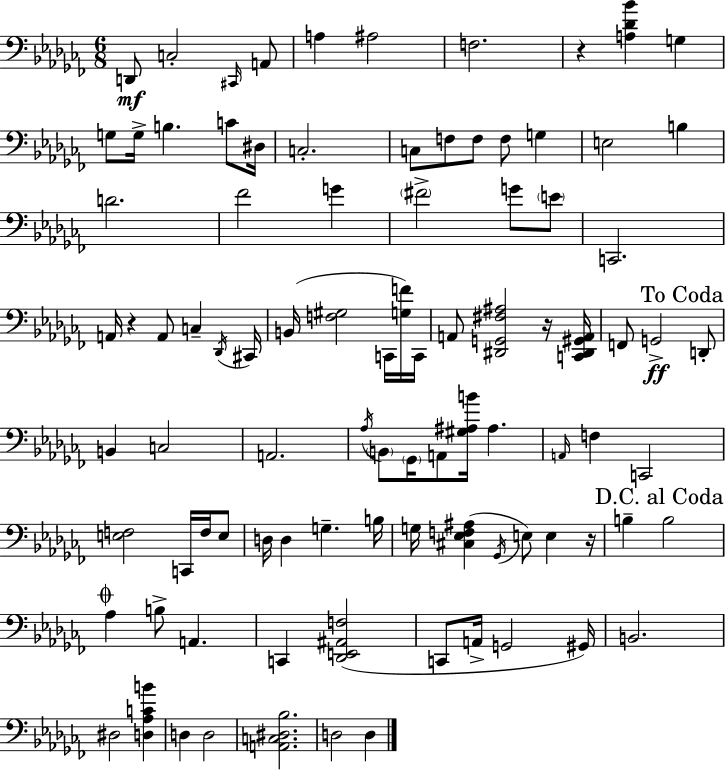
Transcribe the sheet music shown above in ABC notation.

X:1
T:
M:6/8
L:1/8
K:Abm clef=bass
!mf!=D,, .=C,4 {^C,,/2} =A,, | =A,2 ^A,4 | =F,6 | z2 [=A,DB]2 =G,2 |
=G, !accent!=G,/2 =B,3 =C ^D,/2 | .=C,6 | =C, =F, =F, =F, =G,2 | =E,4 =B,2 |
=D6 | F4 =G2 | !accent!^F4 =G =E | =C,,6 |
=A,,/2 z2 =A,, !tenuto!=C,2 {/D,,/2} ^C,,/2 | (=B,,/2 [=F,^G,]4 =C,,/2 [=G,=F]/2) =C,,/2 | =A,, [^D,,=G,,^F,^A,]4 z/2 [=C,,^D,,^G,,=A,,]/2 | =F,, !ff!!accent!=G,,4 .=D,, "^To Coda"|
=B,,2 =C,4 | =A,,6 | {/A,/2} =B,, G,,/2 =A,, [^G,^A,=B]/2 ^A,3 | {=A,,/2} =F,2 =C,,4 |
[=E,=F,]4 =C,,/2 =F,/2 =E, | =D,/2 =D,2 !tenuto!=G,3 =B,/2 | =G,/2 ([^C,E,=F,^A,]2 {/_G,,/2} =E,) =E,2 z/2 | !tenuto!=B,2 =B,4 "^D.C. al Coda"|
!coda!A,2 !accent!=B, =A,,3 | =C,,2 ([D,,=E,,^A,,=F,]4 | =C,, !accent!=A,,/2 =G,,4 ^G,,/2) | =B,,6 |
^D,4 [=D,A,=C=B]2 | =D,2 =D,4 | [=A,,=C,^D,B,]6 | =D,4 =D,2 |]